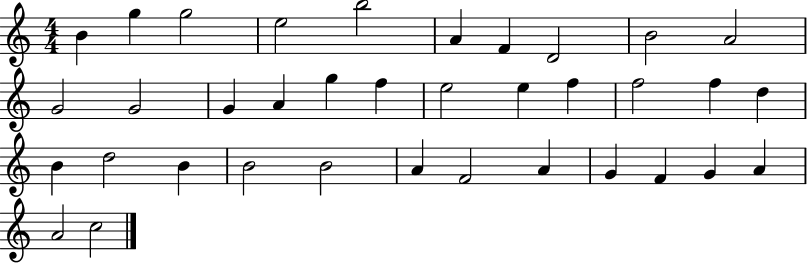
B4/q G5/q G5/h E5/h B5/h A4/q F4/q D4/h B4/h A4/h G4/h G4/h G4/q A4/q G5/q F5/q E5/h E5/q F5/q F5/h F5/q D5/q B4/q D5/h B4/q B4/h B4/h A4/q F4/h A4/q G4/q F4/q G4/q A4/q A4/h C5/h